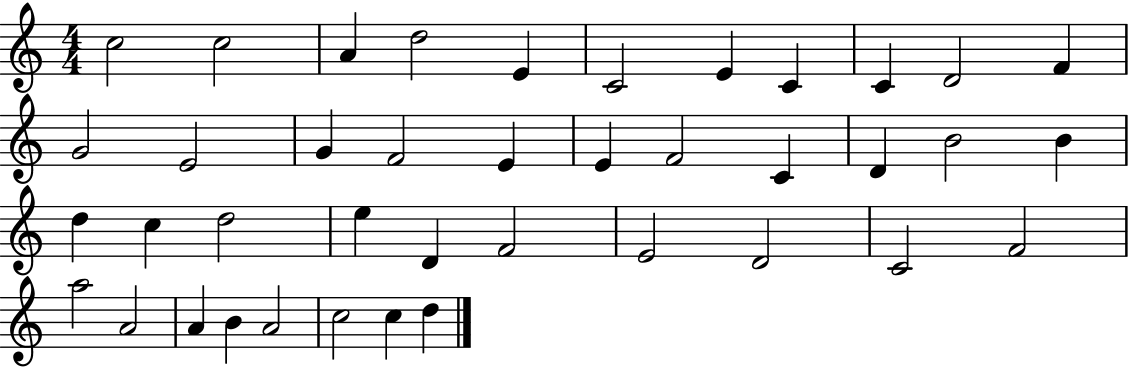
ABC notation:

X:1
T:
M:4/4
L:1/8
K:C
c4 c4 | A2 d4 E2 | C4 E2 C2 | C2 D4 F2 |
G4 E4 | G2 F4 E2 | E2 F4 C2 | D2 B4 B2 |
d2 c2 d4 | e2 D2 F4 | E4 D4 | C4 F4 |
a4 A4 | A2 B2 A4 | c4 c2 d2 |]